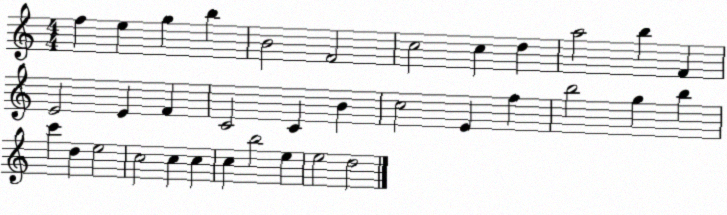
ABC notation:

X:1
T:
M:4/4
L:1/8
K:C
f2 e2 g2 b2 | B4 F4 | c4 c2 d2 | a4 b2 F2 |
E4 E2 F2 | C4 C2 B2 | c4 E2 f2 | b4 g2 b2 |
c'2 d2 e4 | c4 c2 c2 | c2 b4 e2 | e4 d4 |]